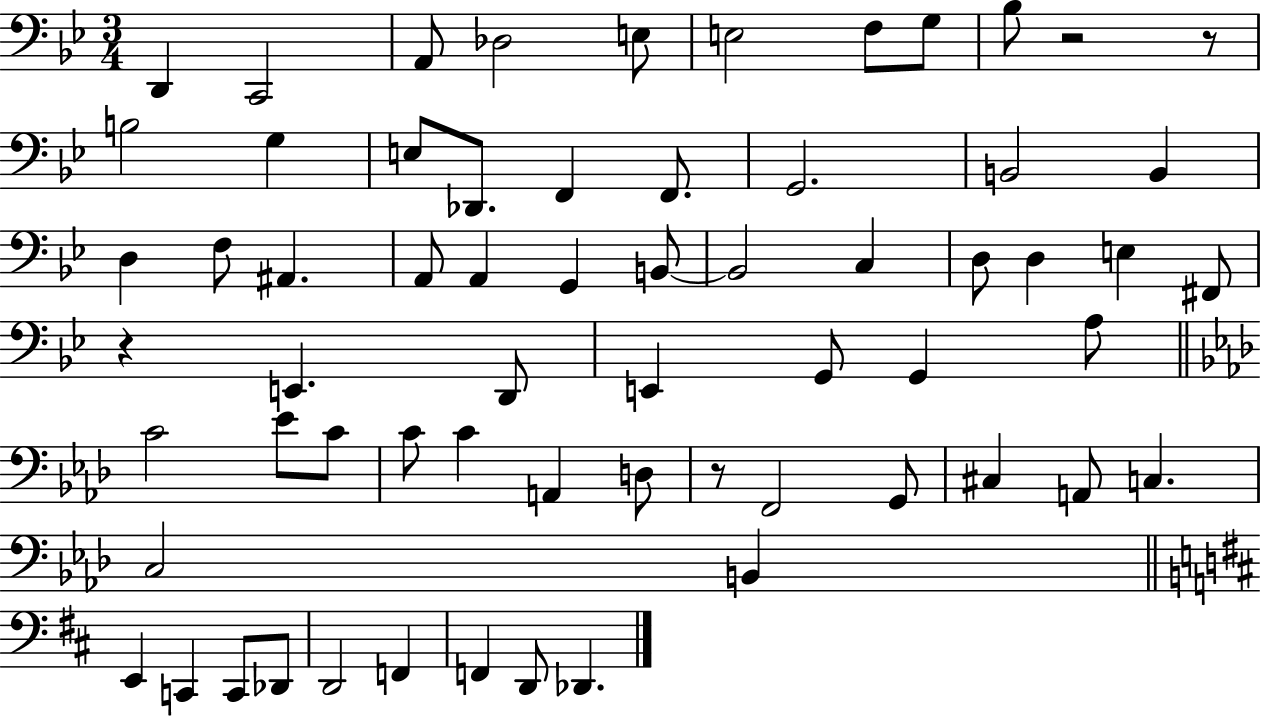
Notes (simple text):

D2/q C2/h A2/e Db3/h E3/e E3/h F3/e G3/e Bb3/e R/h R/e B3/h G3/q E3/e Db2/e. F2/q F2/e. G2/h. B2/h B2/q D3/q F3/e A#2/q. A2/e A2/q G2/q B2/e B2/h C3/q D3/e D3/q E3/q F#2/e R/q E2/q. D2/e E2/q G2/e G2/q A3/e C4/h Eb4/e C4/e C4/e C4/q A2/q D3/e R/e F2/h G2/e C#3/q A2/e C3/q. C3/h B2/q E2/q C2/q C2/e Db2/e D2/h F2/q F2/q D2/e Db2/q.